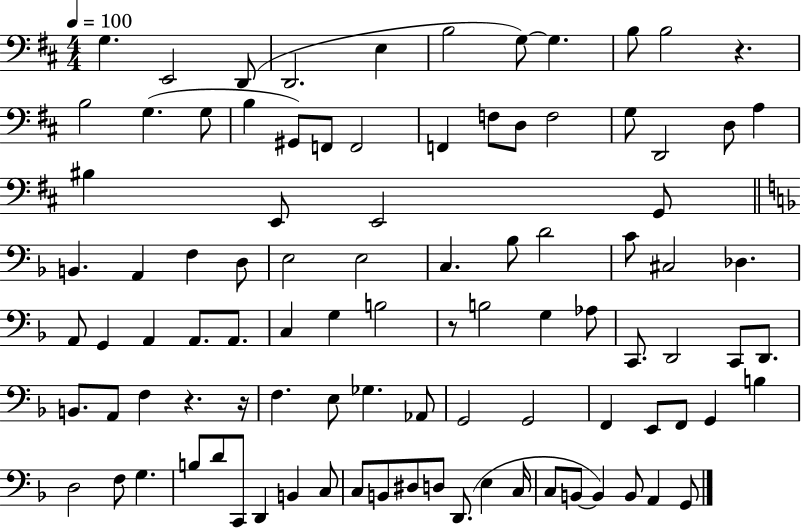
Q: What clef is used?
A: bass